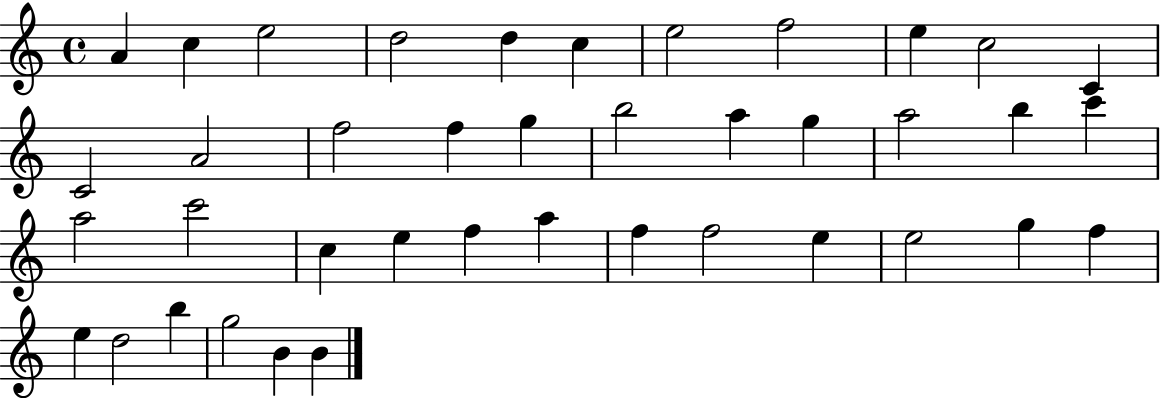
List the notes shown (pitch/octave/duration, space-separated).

A4/q C5/q E5/h D5/h D5/q C5/q E5/h F5/h E5/q C5/h C4/q C4/h A4/h F5/h F5/q G5/q B5/h A5/q G5/q A5/h B5/q C6/q A5/h C6/h C5/q E5/q F5/q A5/q F5/q F5/h E5/q E5/h G5/q F5/q E5/q D5/h B5/q G5/h B4/q B4/q